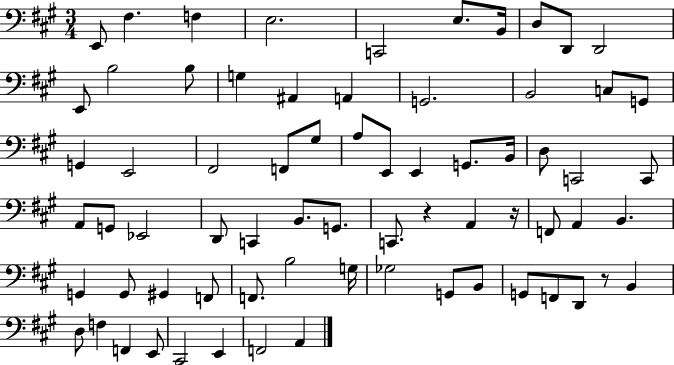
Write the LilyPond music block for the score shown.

{
  \clef bass
  \numericTimeSignature
  \time 3/4
  \key a \major
  e,8 fis4. f4 | e2. | c,2 e8. b,16 | d8 d,8 d,2 | \break e,8 b2 b8 | g4 ais,4 a,4 | g,2. | b,2 c8 g,8 | \break g,4 e,2 | fis,2 f,8 gis8 | a8 e,8 e,4 g,8. b,16 | d8 c,2 c,8 | \break a,8 g,8 ees,2 | d,8 c,4 b,8. g,8. | c,8. r4 a,4 r16 | f,8 a,4 b,4. | \break g,4 g,8 gis,4 f,8 | f,8. b2 g16 | ges2 g,8 b,8 | g,8 f,8 d,8 r8 b,4 | \break d8 f4 f,4 e,8 | cis,2 e,4 | f,2 a,4 | \bar "|."
}